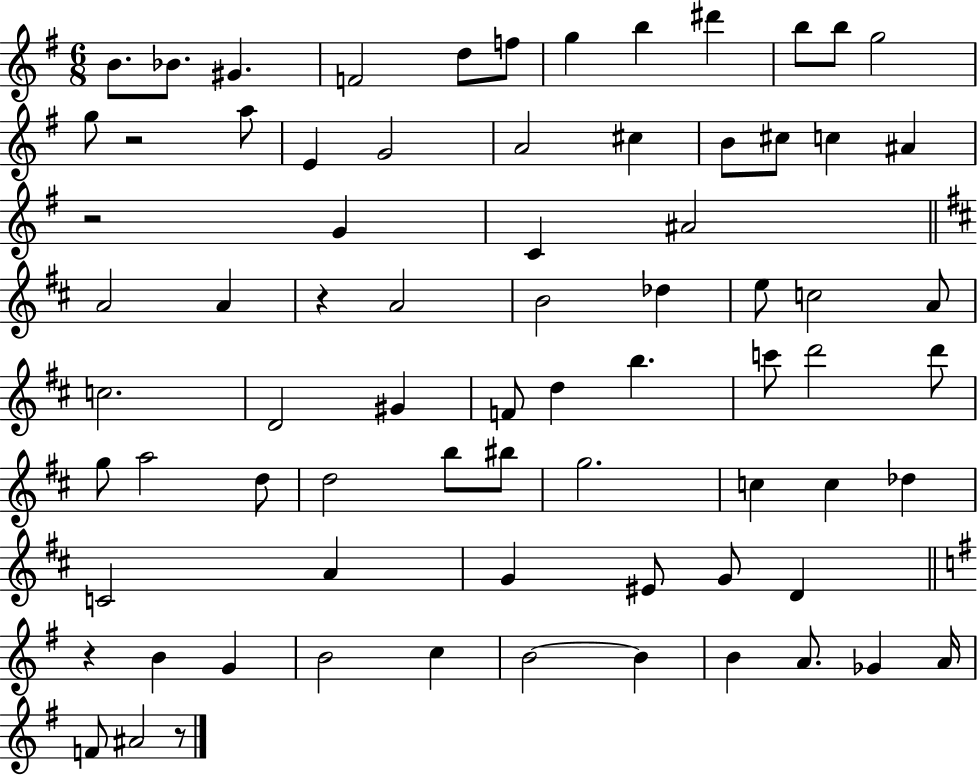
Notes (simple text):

B4/e. Bb4/e. G#4/q. F4/h D5/e F5/e G5/q B5/q D#6/q B5/e B5/e G5/h G5/e R/h A5/e E4/q G4/h A4/h C#5/q B4/e C#5/e C5/q A#4/q R/h G4/q C4/q A#4/h A4/h A4/q R/q A4/h B4/h Db5/q E5/e C5/h A4/e C5/h. D4/h G#4/q F4/e D5/q B5/q. C6/e D6/h D6/e G5/e A5/h D5/e D5/h B5/e B#5/e G5/h. C5/q C5/q Db5/q C4/h A4/q G4/q E#4/e G4/e D4/q R/q B4/q G4/q B4/h C5/q B4/h B4/q B4/q A4/e. Gb4/q A4/s F4/e A#4/h R/e